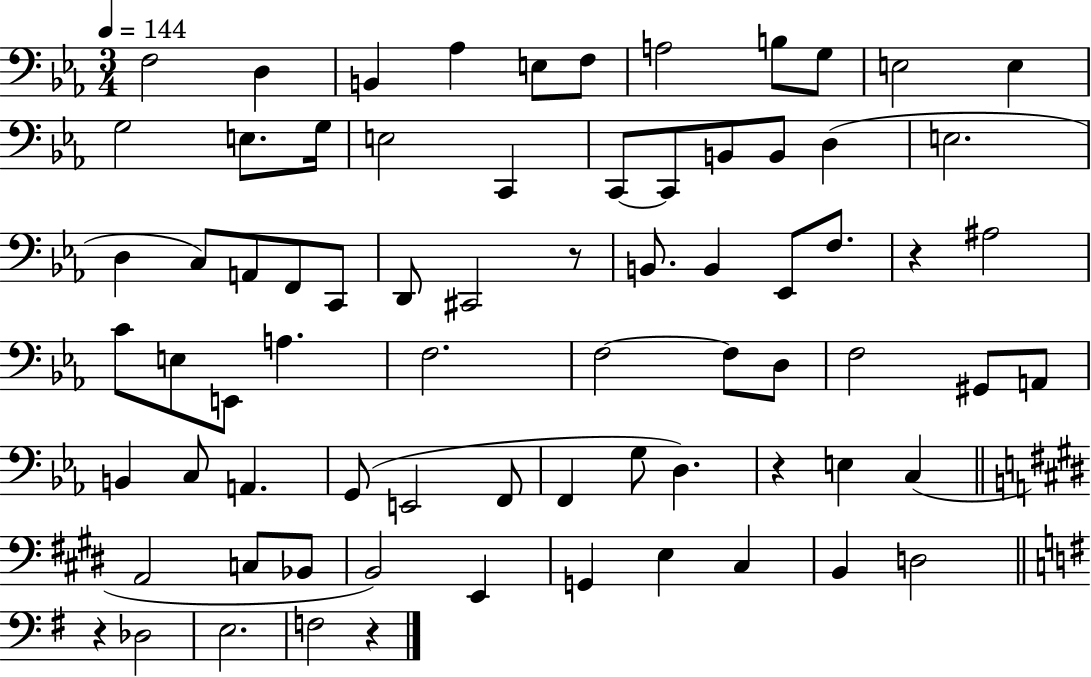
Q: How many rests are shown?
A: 5